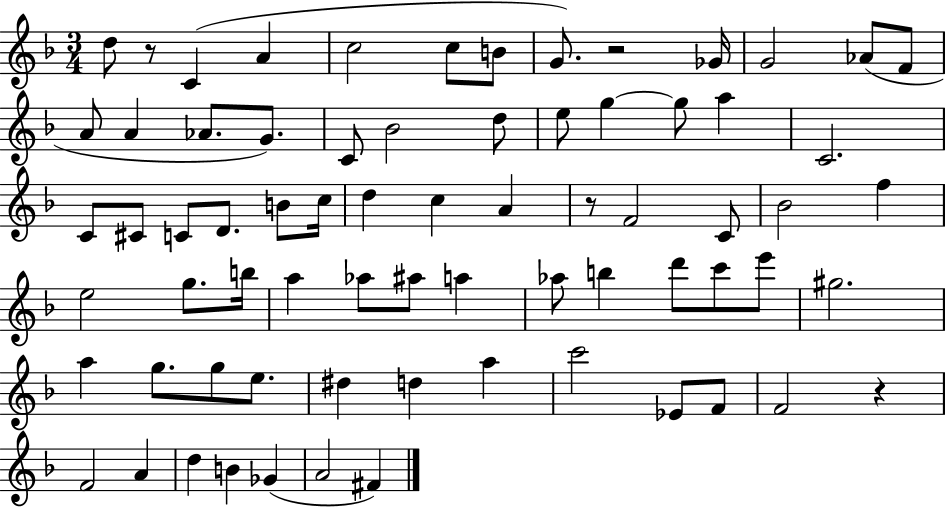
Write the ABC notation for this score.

X:1
T:
M:3/4
L:1/8
K:F
d z (C2 A2 | c4 c =B | G3/2) z4 _G/2 | G4 (_A F |
A A2 _A3/2 G3/2) | C B4 d | e g2- g a2 | C6 |
C ^C =C D3/2 =B =c/2 | d2 c2 A2 | z F4 C | B4 f2 |
e4 g3/2 =b/2 | a2 _a ^a =a2 | _a =b2 d' c' e' | ^g6 |
a2 g3/2 g e3/2 | ^d2 =d2 a2 | c'4 _E F | F4 z2 |
F4 A2 | d2 =B2 (_G2 | A4 ^F2) |]